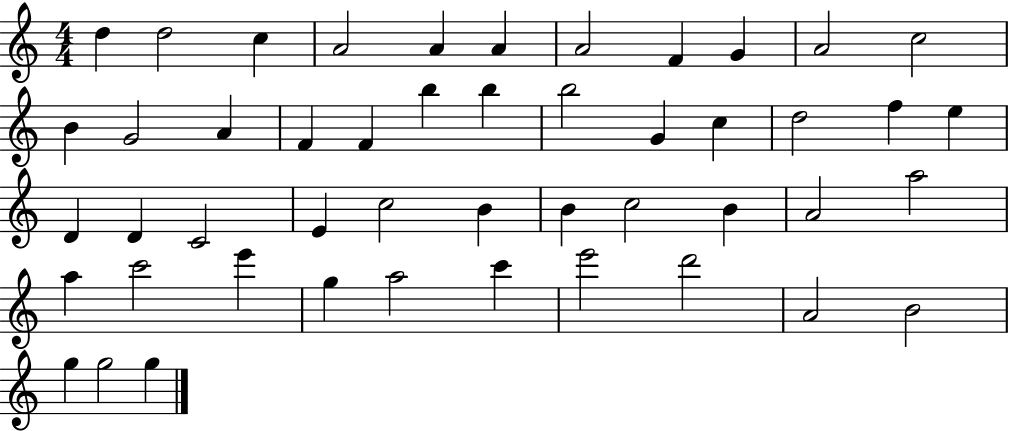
D5/q D5/h C5/q A4/h A4/q A4/q A4/h F4/q G4/q A4/h C5/h B4/q G4/h A4/q F4/q F4/q B5/q B5/q B5/h G4/q C5/q D5/h F5/q E5/q D4/q D4/q C4/h E4/q C5/h B4/q B4/q C5/h B4/q A4/h A5/h A5/q C6/h E6/q G5/q A5/h C6/q E6/h D6/h A4/h B4/h G5/q G5/h G5/q